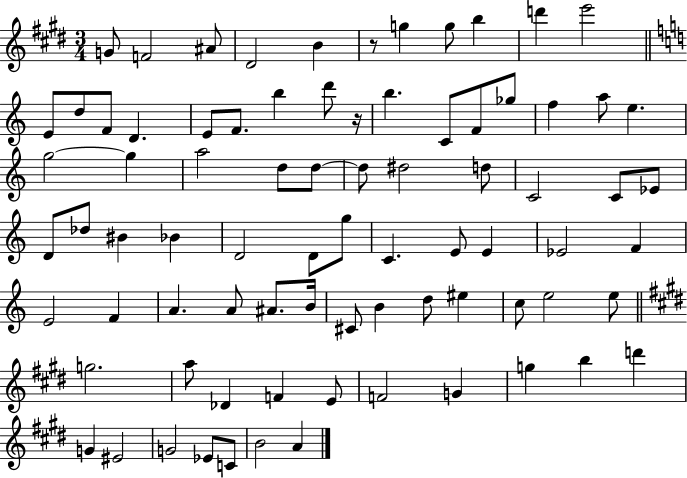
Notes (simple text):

G4/e F4/h A#4/e D#4/h B4/q R/e G5/q G5/e B5/q D6/q E6/h E4/e D5/e F4/e D4/q. E4/e F4/e. B5/q D6/e R/s B5/q. C4/e F4/e Gb5/e F5/q A5/e E5/q. G5/h G5/q A5/h D5/e D5/e D5/e D#5/h D5/e C4/h C4/e Eb4/e D4/e Db5/e B#4/q Bb4/q D4/h D4/e G5/e C4/q. E4/e E4/q Eb4/h F4/q E4/h F4/q A4/q. A4/e A#4/e. B4/s C#4/e B4/q D5/e E#5/q C5/e E5/h E5/e G5/h. A5/e Db4/q F4/q E4/e F4/h G4/q G5/q B5/q D6/q G4/q E#4/h G4/h Eb4/e C4/e B4/h A4/q